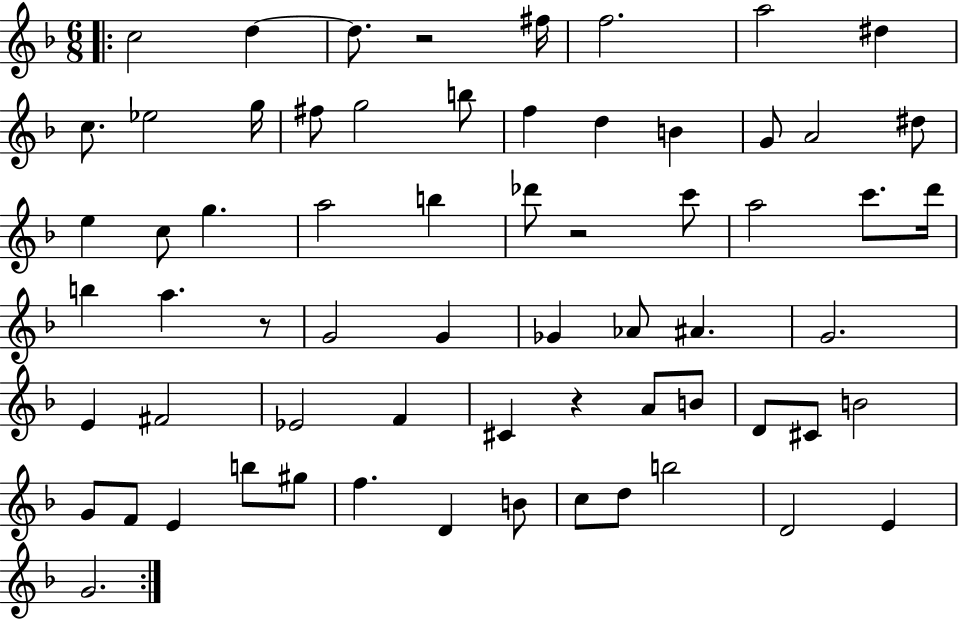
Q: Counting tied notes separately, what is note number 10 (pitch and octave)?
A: G5